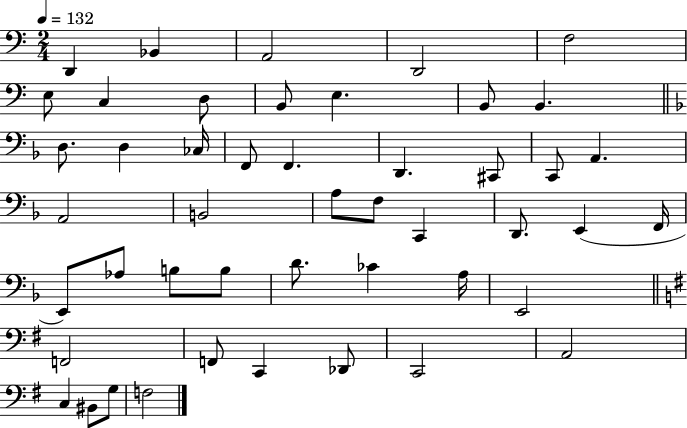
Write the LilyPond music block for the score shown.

{
  \clef bass
  \numericTimeSignature
  \time 2/4
  \key c \major
  \tempo 4 = 132
  d,4 bes,4 | a,2 | d,2 | f2 | \break e8 c4 d8 | b,8 e4. | b,8 b,4. | \bar "||" \break \key f \major d8. d4 ces16 | f,8 f,4. | d,4. cis,8 | c,8 a,4. | \break a,2 | b,2 | a8 f8 c,4 | d,8. e,4( f,16 | \break e,8) aes8 b8 b8 | d'8. ces'4 a16 | e,2 | \bar "||" \break \key g \major f,2 | f,8 c,4 des,8 | c,2 | a,2 | \break c4 bis,8 g8 | f2 | \bar "|."
}